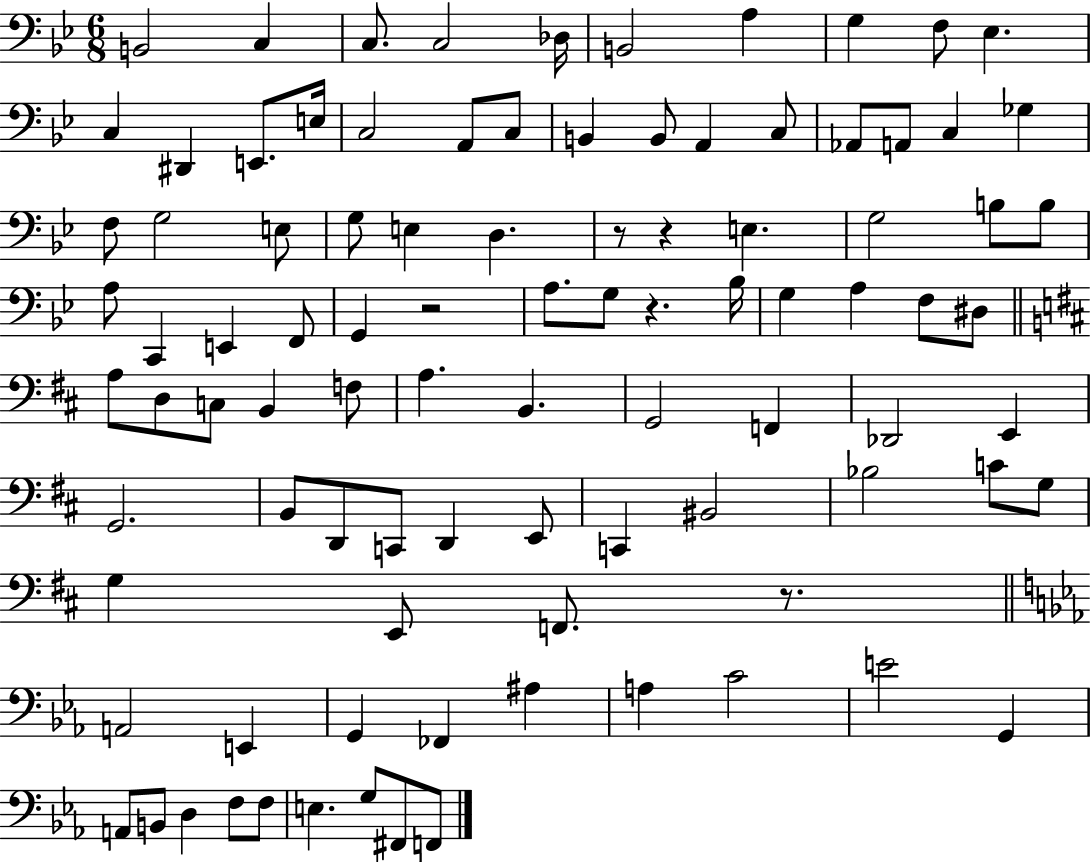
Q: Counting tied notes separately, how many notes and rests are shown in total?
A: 95